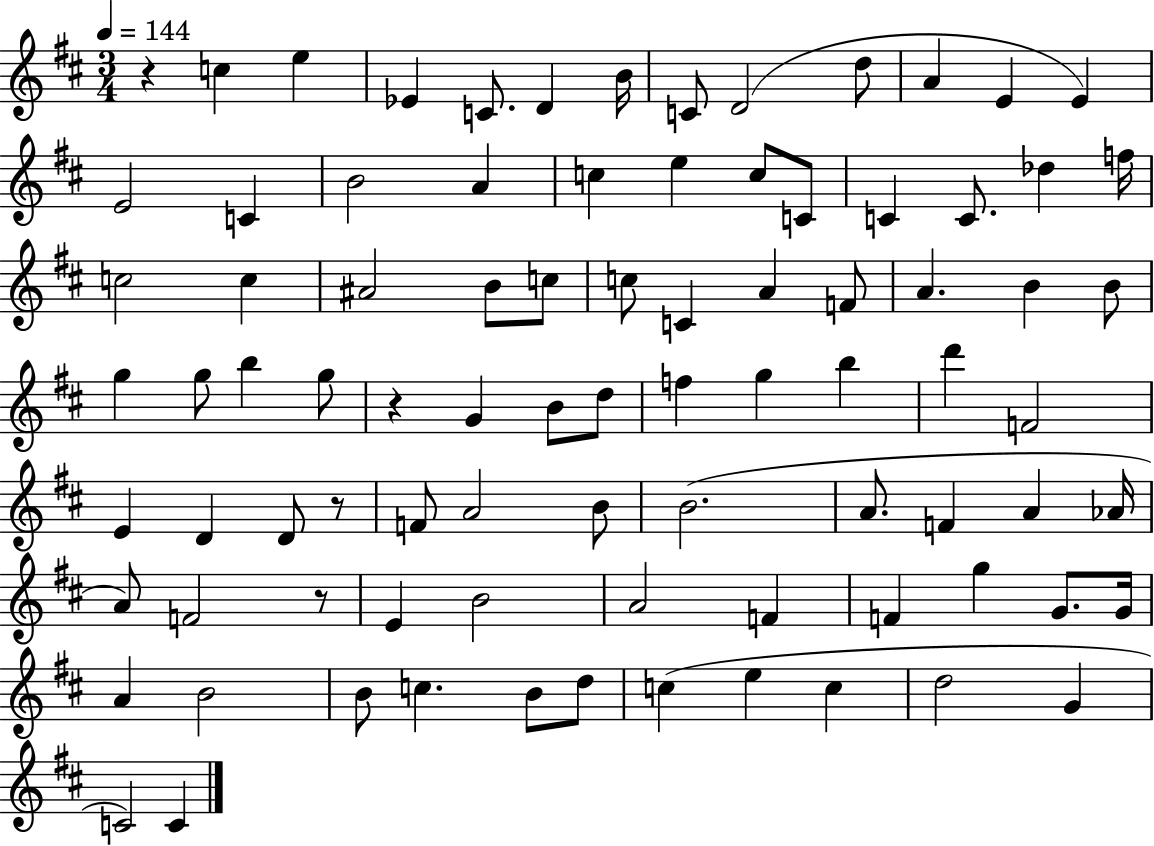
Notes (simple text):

R/q C5/q E5/q Eb4/q C4/e. D4/q B4/s C4/e D4/h D5/e A4/q E4/q E4/q E4/h C4/q B4/h A4/q C5/q E5/q C5/e C4/e C4/q C4/e. Db5/q F5/s C5/h C5/q A#4/h B4/e C5/e C5/e C4/q A4/q F4/e A4/q. B4/q B4/e G5/q G5/e B5/q G5/e R/q G4/q B4/e D5/e F5/q G5/q B5/q D6/q F4/h E4/q D4/q D4/e R/e F4/e A4/h B4/e B4/h. A4/e. F4/q A4/q Ab4/s A4/e F4/h R/e E4/q B4/h A4/h F4/q F4/q G5/q G4/e. G4/s A4/q B4/h B4/e C5/q. B4/e D5/e C5/q E5/q C5/q D5/h G4/q C4/h C4/q